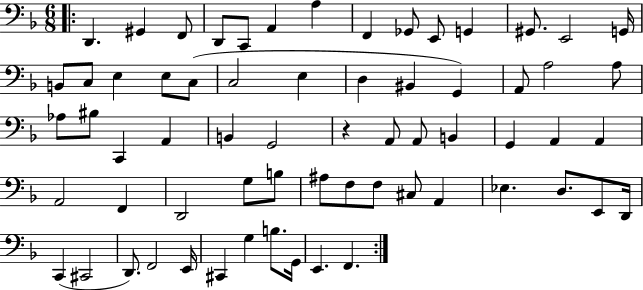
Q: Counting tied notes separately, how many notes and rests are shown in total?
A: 65